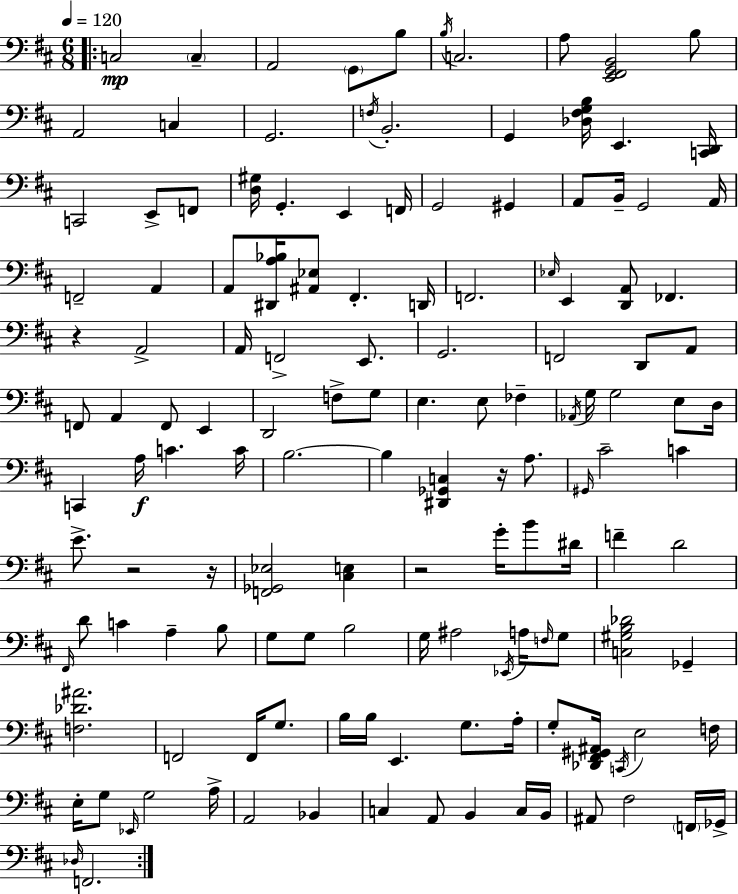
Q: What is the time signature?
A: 6/8